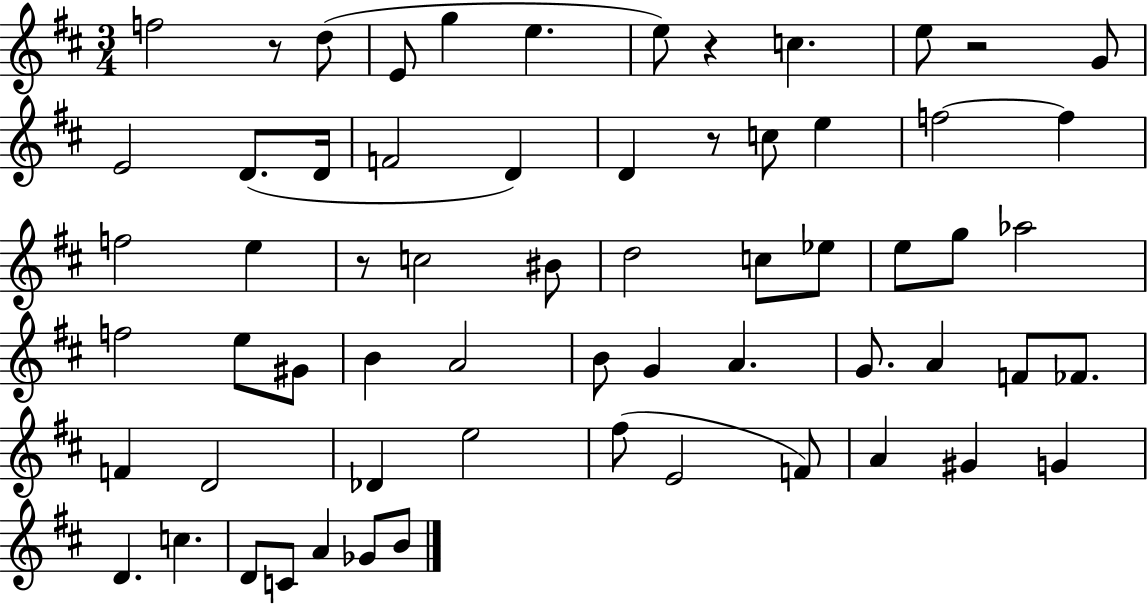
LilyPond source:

{
  \clef treble
  \numericTimeSignature
  \time 3/4
  \key d \major
  f''2 r8 d''8( | e'8 g''4 e''4. | e''8) r4 c''4. | e''8 r2 g'8 | \break e'2 d'8.( d'16 | f'2 d'4) | d'4 r8 c''8 e''4 | f''2~ f''4 | \break f''2 e''4 | r8 c''2 bis'8 | d''2 c''8 ees''8 | e''8 g''8 aes''2 | \break f''2 e''8 gis'8 | b'4 a'2 | b'8 g'4 a'4. | g'8. a'4 f'8 fes'8. | \break f'4 d'2 | des'4 e''2 | fis''8( e'2 f'8) | a'4 gis'4 g'4 | \break d'4. c''4. | d'8 c'8 a'4 ges'8 b'8 | \bar "|."
}